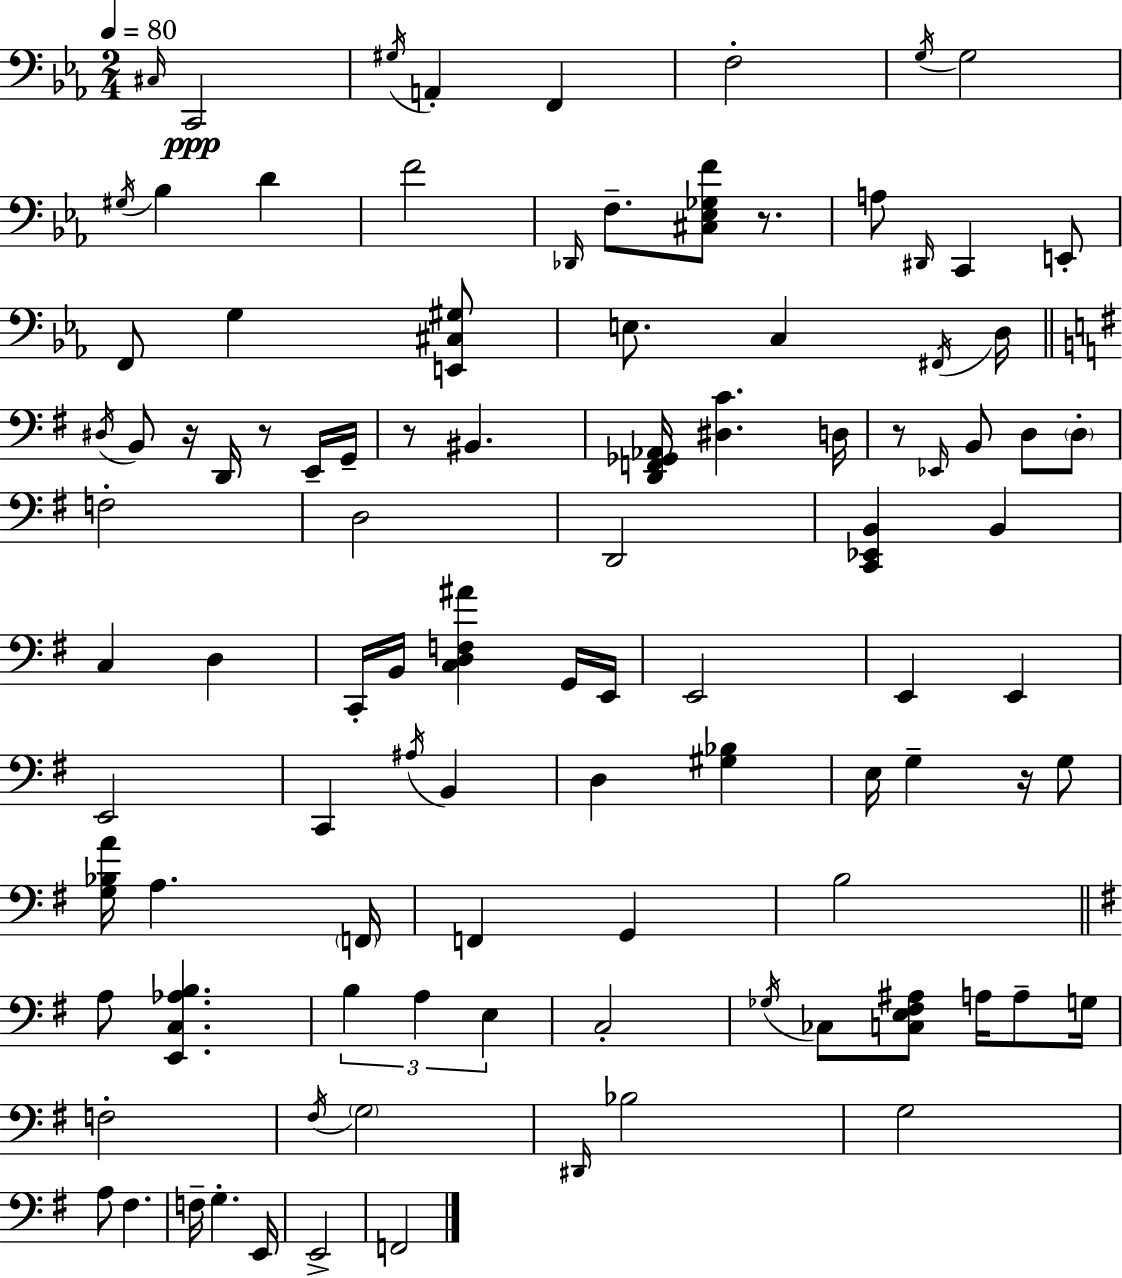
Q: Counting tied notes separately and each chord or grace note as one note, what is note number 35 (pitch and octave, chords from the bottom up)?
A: D3